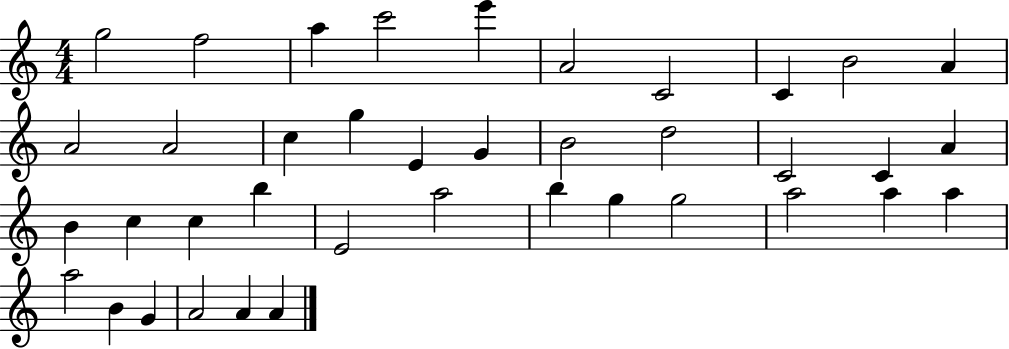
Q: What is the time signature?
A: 4/4